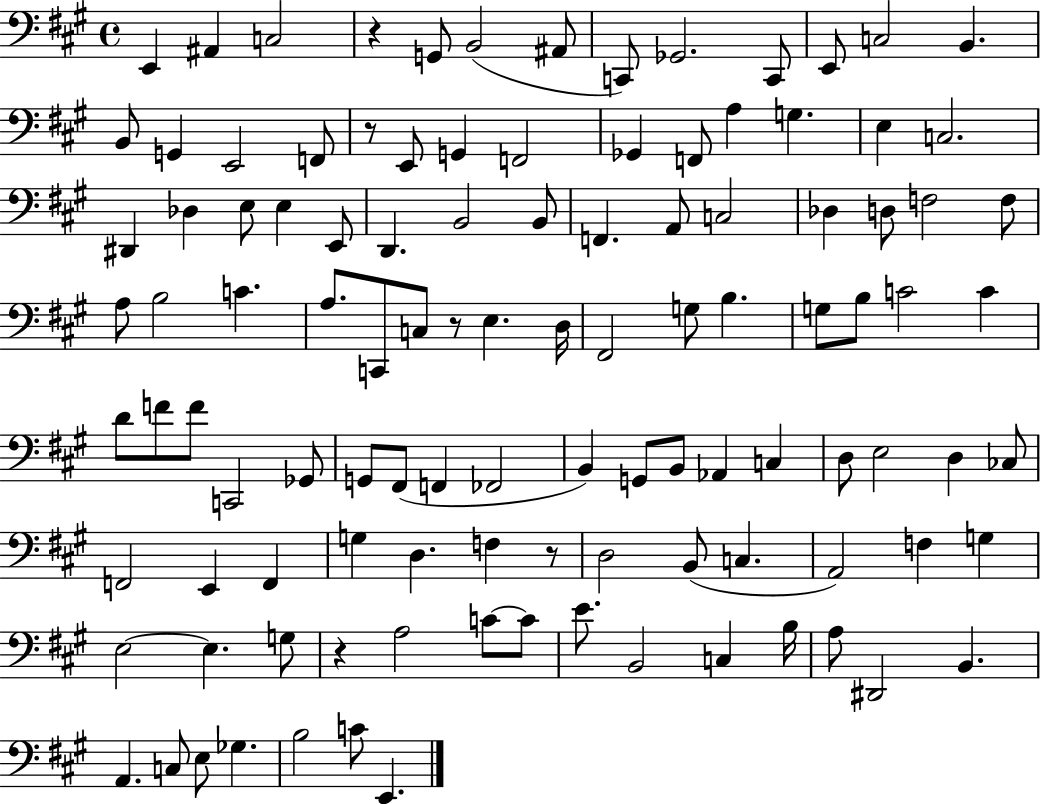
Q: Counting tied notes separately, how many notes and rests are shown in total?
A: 110